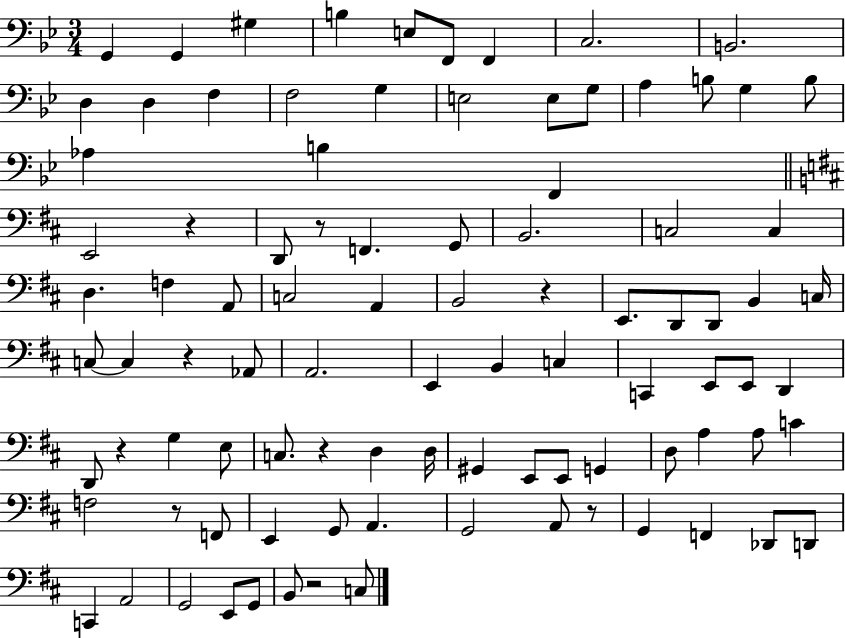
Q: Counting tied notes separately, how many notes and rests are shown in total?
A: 94